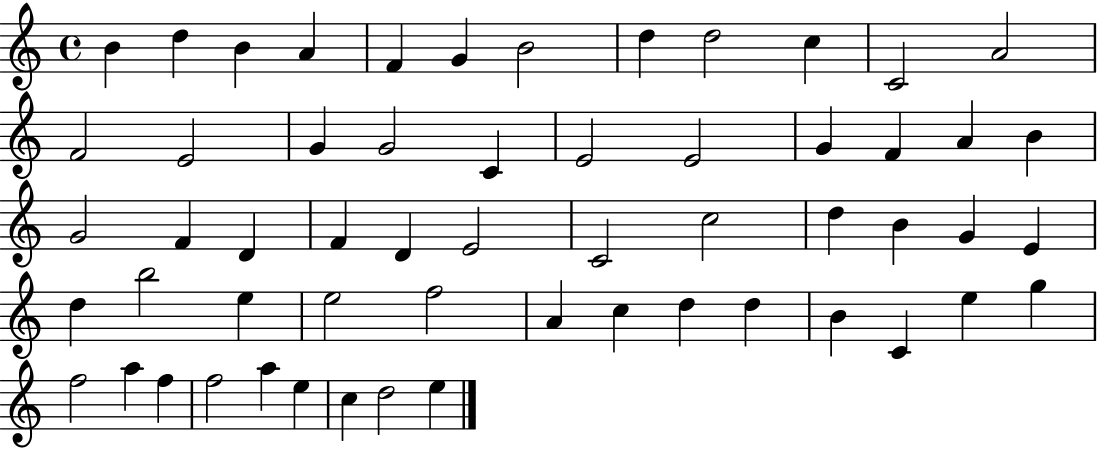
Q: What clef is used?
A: treble